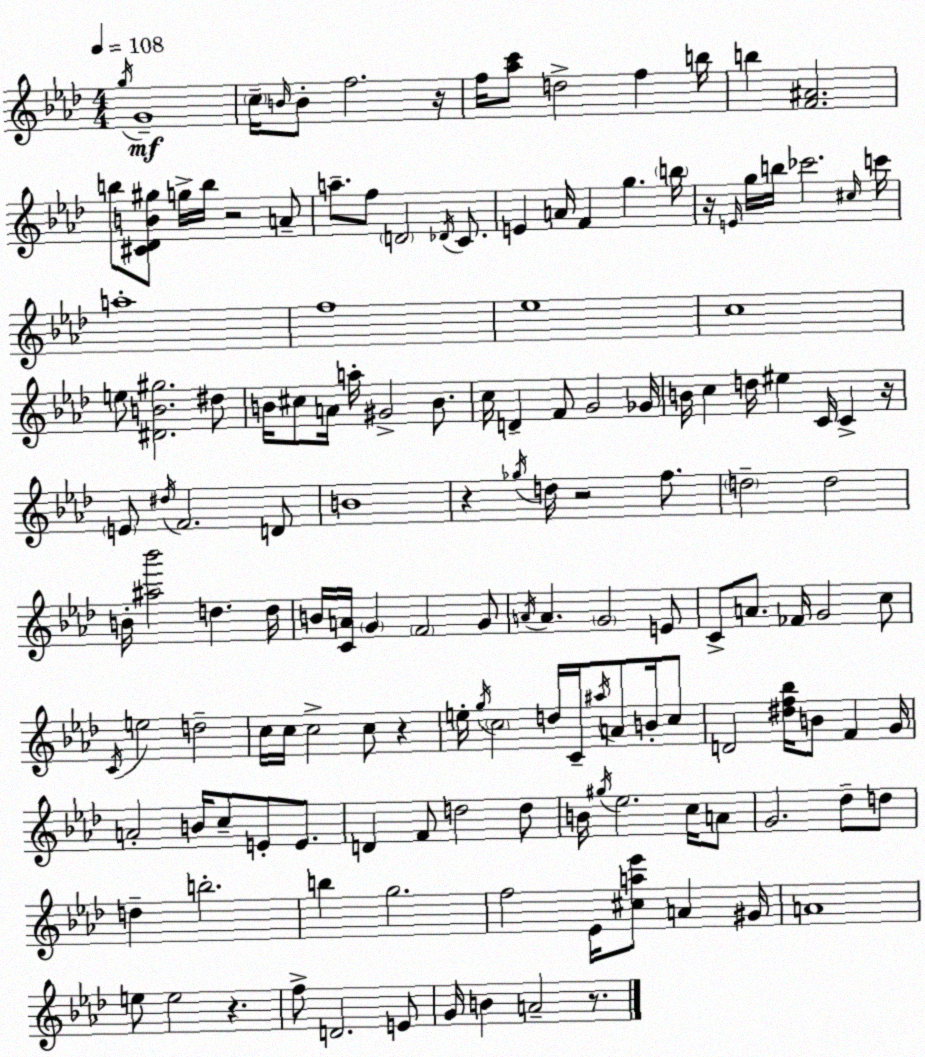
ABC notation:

X:1
T:
M:4/4
L:1/8
Q:1/4=108
K:Fm
{/g/2} !mf!!tenuto!G8 | !tenuto!c/2 {=B/2} .=B f6 z/2 | f/2 [ac'] !accent!=d4 f2 =b/2 | =b2 [F^A]6 |
=b [^CD=B^g] !accent!=g/2 =b/2 z4 !tenuto!=A | !tenuto!=a3/2 f =D4 {/_D/2} C3/2 | =E2 =A/2 F2 g3 =b/2 | z/2 {=E/2} g/2 =b/2 _c'6 {^c/2} =c'/2 |
.=a8 | f8 | e8 | c8 |
=e [^D=B^g]6 ^d | =B/2 ^c =A/2 .=a/2 !accent!^G4 =B3/2 | c/2 !tenuto!=D2 F G4 _G/2 | =B/2 c2 =d/2 ^e2 C/2 !accent!C2 z/2 |
=E {/^d/2} F6 =D | =B8 | z2 {/_g/2} =d/2 z4 f3/2 | !tenuto!=d4 =d4 |
.=B/2 [^a_b']4 =d3 =d/2 | =B/2 [C=A]/2 G2 F4 G | {/=A/2} =A3 G4 =E | !accent!C =A3/2 _F/2 G4 c |
{/C/2} =e4 !tenuto!=d4 | c/2 c/2 !accent!c4 c z2 | .=e/2 {/g/2} c4 =d/2 !tenuto!C/2 {/^a/2} =A .=B/2 c | =D4 [^dfb]/2 =B F2 G/2 |
.=A4 =B/2 !tenuto!c .=E =E3/2 | =D2 F =d4 =d | =B/2 {/^g/2} e6 c/2 =A | G6 !tenuto!d =d |
!tenuto!=d2 .=b6 | =b2 g6 | f4 E/2 [^c=ae'] =A2 ^G/2 | =A8 |
=e =e4 z3 | !accent!f =D6 =E | G/2 =B2 !tenuto!=A4 z3/2 |]